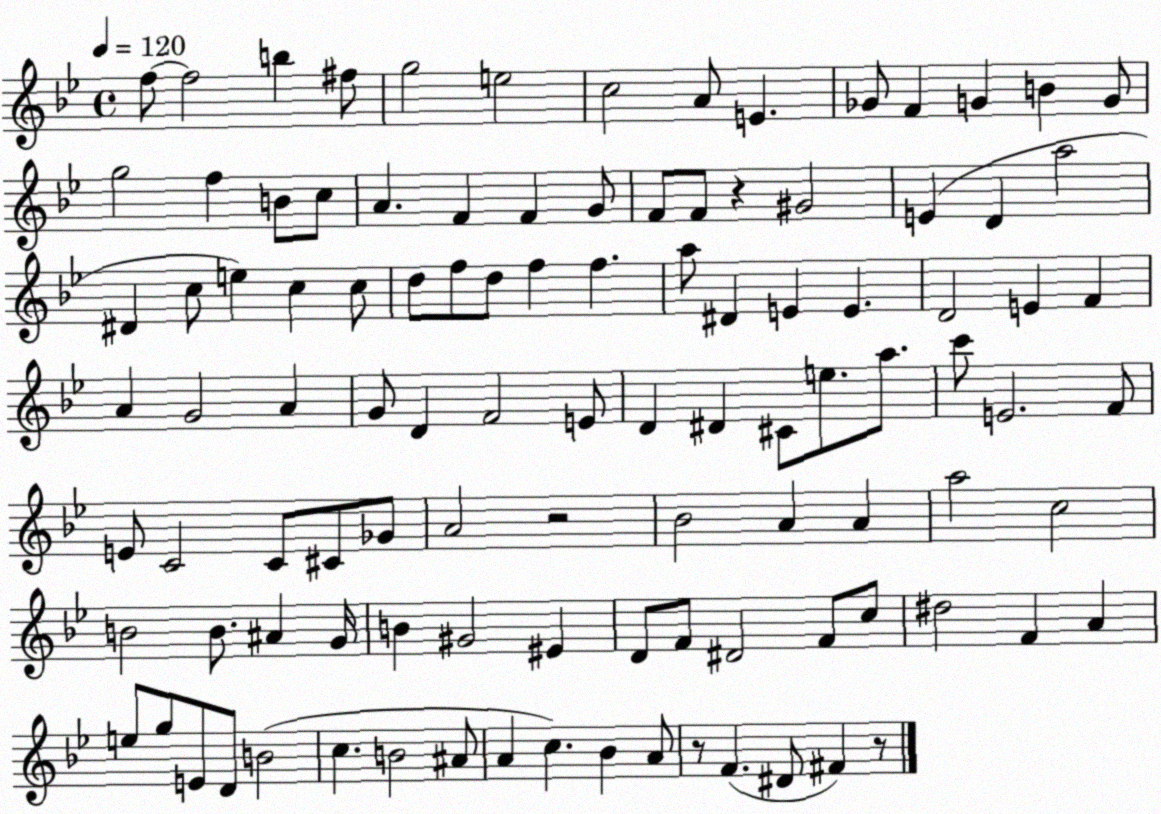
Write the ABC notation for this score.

X:1
T:
M:C
L:1/8
Q:1/4=120
K:Bb
f- f4 =b2 ^f | g4 =e4 | c4 A =E3 | _G F2 =G2 =B2 =G |
g4 f2 =B c | A3 F2 F2 G | F F z2 ^G4 | (=E2 D2 a4 |
^D2 c =e2) c2 c | d f d f2 f3 | a ^D2 =E2 =E3 | D4 =E2 F2 |
A2 G4 A2 | G D2 F4 =E | D2 ^D2 ^C =e3/2 a3/2 | c' =E6 F |
=E C4 C ^C _G | A4 z4 | B4 A2 A2 | a4 c4 |
=B4 =B3/2 ^A2 G/2 | =B2 ^G4 ^E2 | D F ^D4 F c | ^d4 F2 A2 |
=e g =E D (=B4 | c3 =B4 ^A | A2 c3) B2 A | z (F3 ^D ^F2) z |]